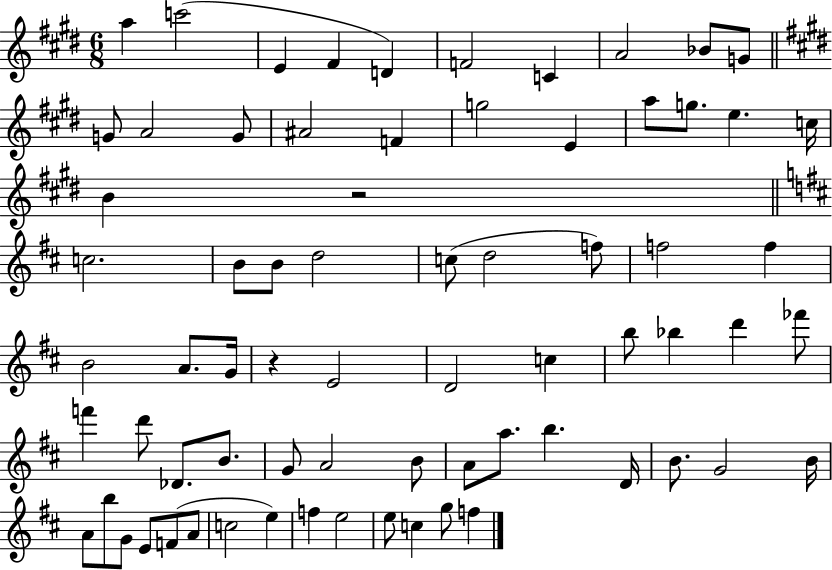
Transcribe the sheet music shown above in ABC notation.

X:1
T:
M:6/8
L:1/8
K:E
a2 (=c'4 | E2 F2 =D2) | =F4 =C2 | A4 _B =G ||
K:E
=G A4 =G | ^A4 =F2 | =g4 E2 | a =g3/2 e3 =c/2 |
B2 z4 ||
K:D
=c6 | B B d4 | (=c d4 =f) | =f4 =f2 |
B4 A3/2 G/2 | z2 E4 | D4 =c2 | b _b2 d'2 _f' |
=f'2 d' _D3/2 B3/2 | G A4 B | A a3/2 b3 D/2 | B3/2 G4 B/2 |
A b G E (=F A | =c4 e2) | =f2 e4 | e =c2 g =f2 |]